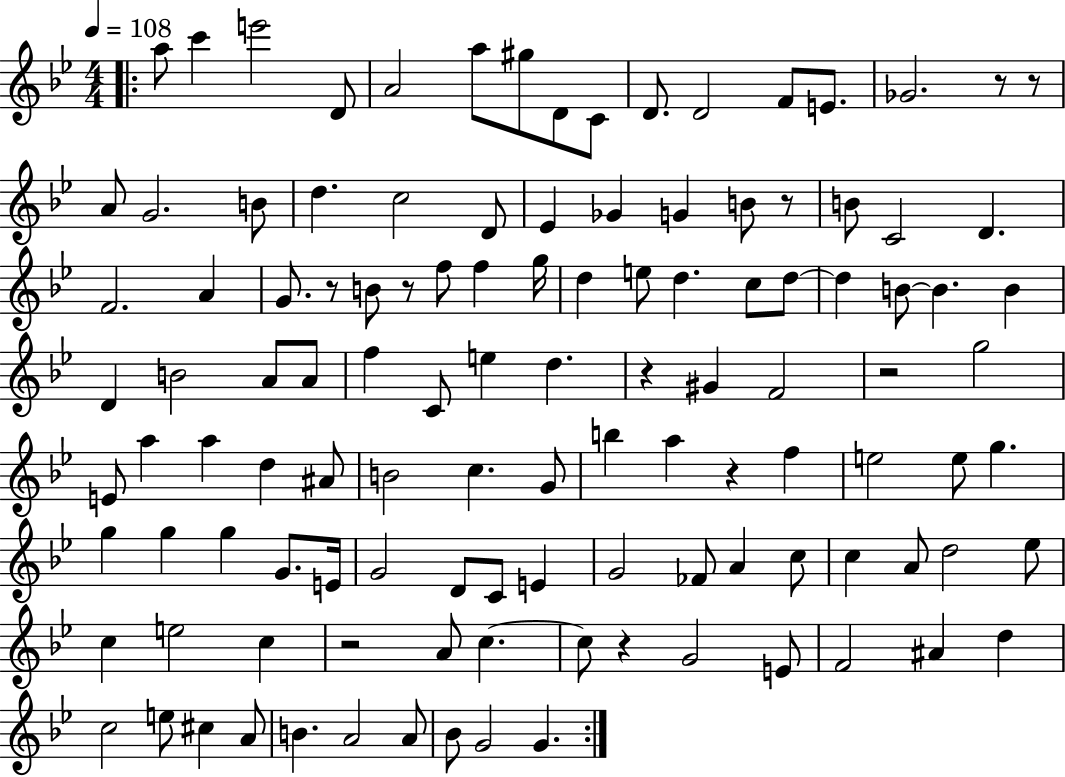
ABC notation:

X:1
T:
M:4/4
L:1/8
Q:1/4=108
K:Bb
|: a c'2 =e'4 D | A4 a ^g D C | D3/2 D4 F =E3/2 | _G6 z z |
A G6 =B | d3 c4 D | E2 _G2 =G2 =B z | =B C4 D3 |
F6 A2 | G3/2 z =B z f f2 g/2 | d2 =e d3 c d- | d2 =B- =B3 =B2 |
D2 =B4 A A | f2 C =e2 d3 | z2 ^G2 F4 | z4 g4 |
=E a2 a2 d2 ^A | =B4 c3 G | =b2 a2 z2 f2 | =e4 =e g3 |
g2 g2 g2 G3/2 =E/2 | G4 D C =E2 | G4 _F A2 c | c2 A d4 e |
c2 =e4 c2 | z4 A c3- | c z2 G4 =E | F4 ^A2 d2 |
c4 =e ^c2 A | =B3 A4 A | B G4 G3 :|